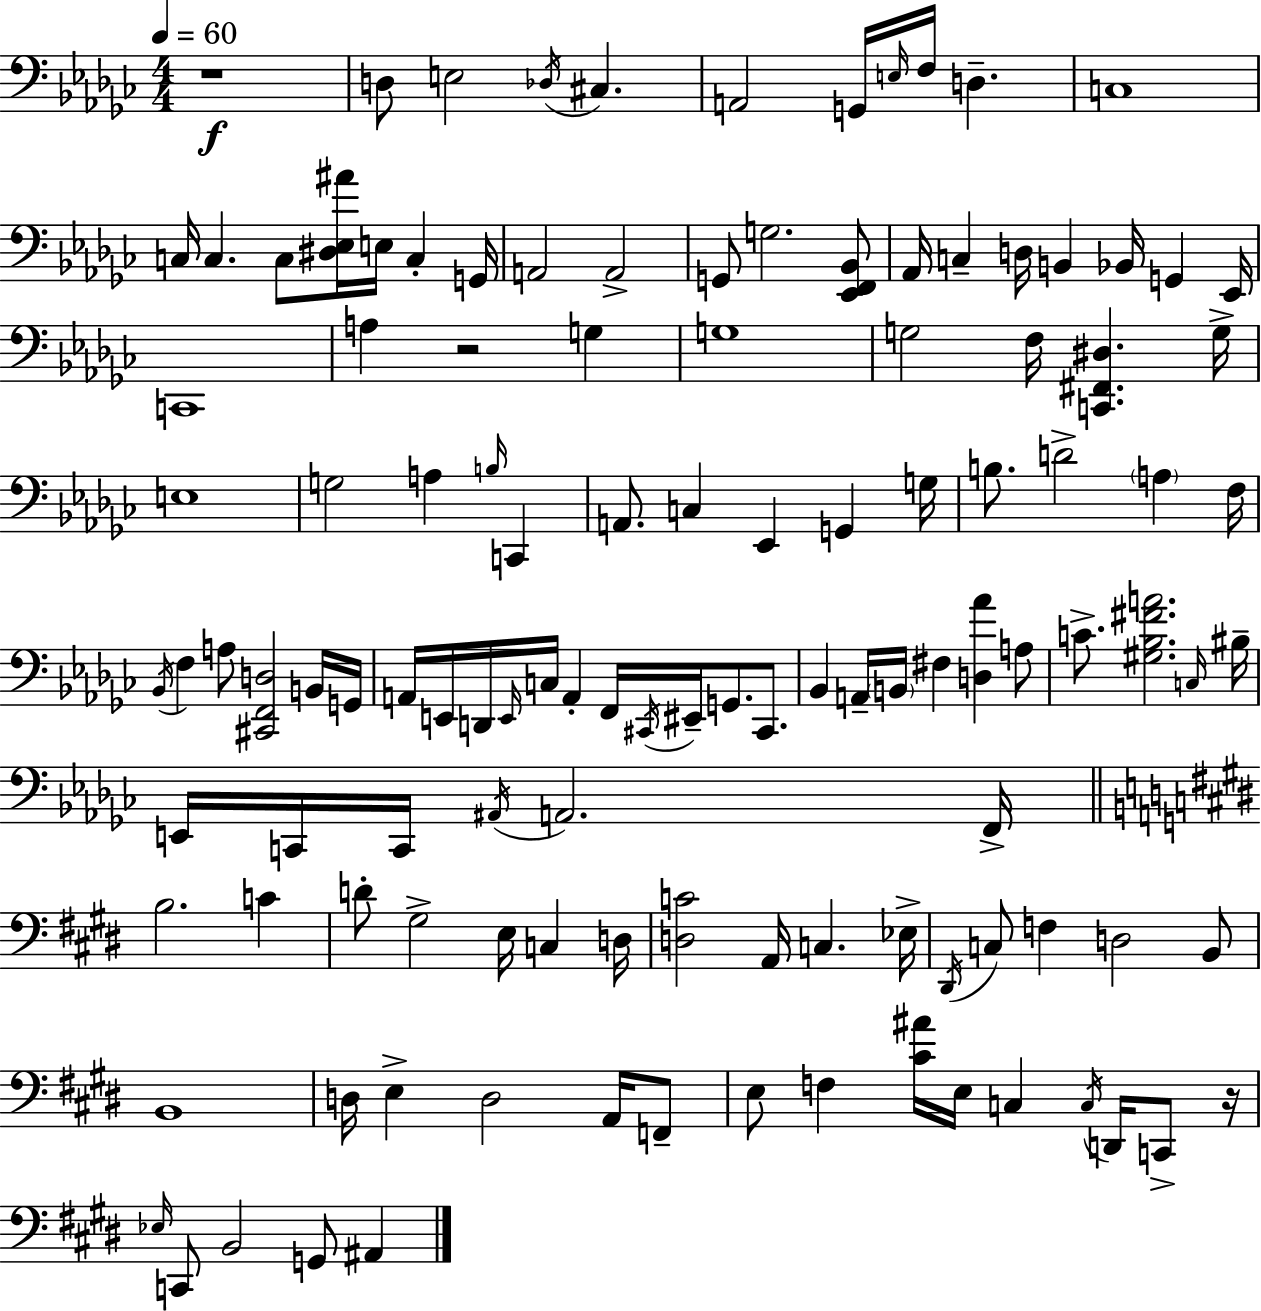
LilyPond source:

{
  \clef bass
  \numericTimeSignature
  \time 4/4
  \key ees \minor
  \tempo 4 = 60
  r1\f | d8 e2 \acciaccatura { des16 } cis4. | a,2 g,16 \grace { e16 } f16 d4.-- | c1 | \break c16 c4. c8 <dis ees ais'>16 e16 c4-. g,16 | a,2 a,2-> | g,8 g2. <ees, f, bes,>8 | aes,16 c4-- d16 b,4 bes,16 g,4 ees,16 | \break c,1 | a4 r2 g4 | g1 | g2 f16 <c, fis, dis>4. g16-> | \break e1 | g2 a4 \grace { b16 } c,4 | a,8. c4 ees,4 g,4 g16 | b8. d'2-> \parenthesize a4 f16 | \break \acciaccatura { bes,16 } f4 a8 <cis, f, d>2 b,16 g,16 | a,16 e,16 d,16 \grace { e,16 } c16 a,4-. f,16 \acciaccatura { cis,16 } eis,16-- g,8. cis,8. | bes,4 a,16-- \parenthesize b,16 fis4 <d aes'>4 a8 | c'8.-> <gis bes fis' a'>2. \grace { c16 } bis16-- | \break e,16 c,16 c,16 \acciaccatura { ais,16 } a,2. f,16-> | \bar "||" \break \key e \major b2. c'4 | d'8-. gis2-> e16 c4 d16 | <d c'>2 a,16 c4. ees16-> | \acciaccatura { dis,16 } c8 f4 d2 b,8 | \break b,1 | d16 e4-> d2 a,16 f,8-- | e8 f4 <cis' ais'>16 e16 c4 \acciaccatura { c16 } d,16 c,8-> r16 | \grace { ees16 } c,8 b,2 g,8 ais,4 | \break \bar "|."
}